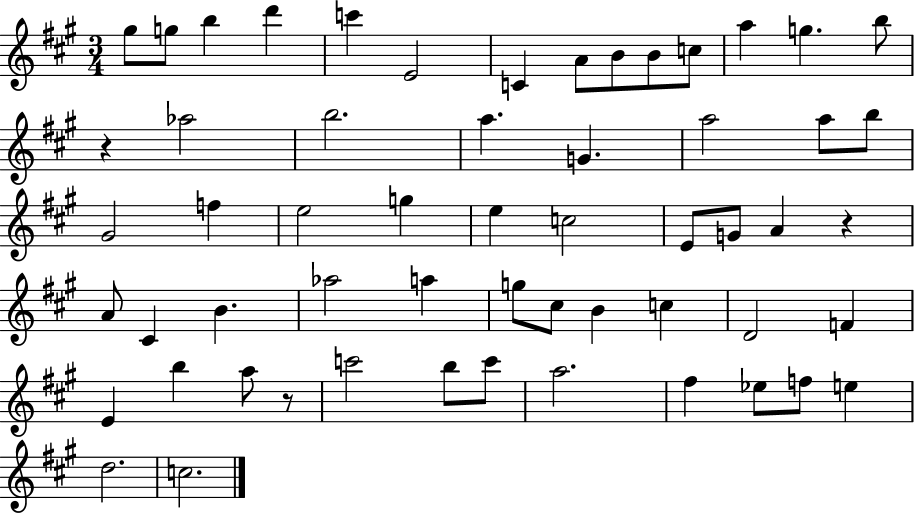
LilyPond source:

{
  \clef treble
  \numericTimeSignature
  \time 3/4
  \key a \major
  gis''8 g''8 b''4 d'''4 | c'''4 e'2 | c'4 a'8 b'8 b'8 c''8 | a''4 g''4. b''8 | \break r4 aes''2 | b''2. | a''4. g'4. | a''2 a''8 b''8 | \break gis'2 f''4 | e''2 g''4 | e''4 c''2 | e'8 g'8 a'4 r4 | \break a'8 cis'4 b'4. | aes''2 a''4 | g''8 cis''8 b'4 c''4 | d'2 f'4 | \break e'4 b''4 a''8 r8 | c'''2 b''8 c'''8 | a''2. | fis''4 ees''8 f''8 e''4 | \break d''2. | c''2. | \bar "|."
}